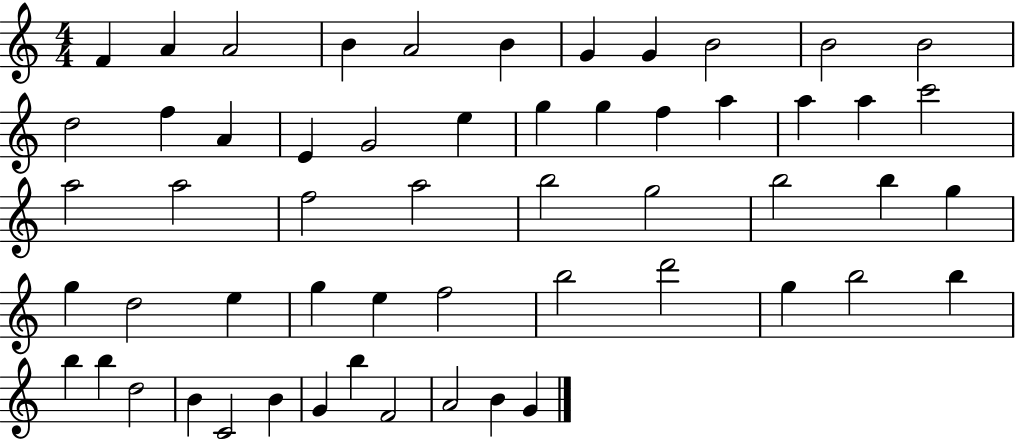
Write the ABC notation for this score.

X:1
T:
M:4/4
L:1/8
K:C
F2 A2 A4 | B2 A4 B2 | G2 G2 B4 | B4 B4 |
d4 f2 A2 | E2 G4 e2 | g2 g2 f2 a2 | a2 a2 c'4 |
a4 a4 | f4 a4 | b4 g4 | b4 b2 g2 |
g2 d4 e2 | g2 e2 f4 | b4 d'4 | g2 b4 b2 |
b2 b2 d4 | B2 C4 B2 | G2 b2 F4 | A4 B2 G2 |]